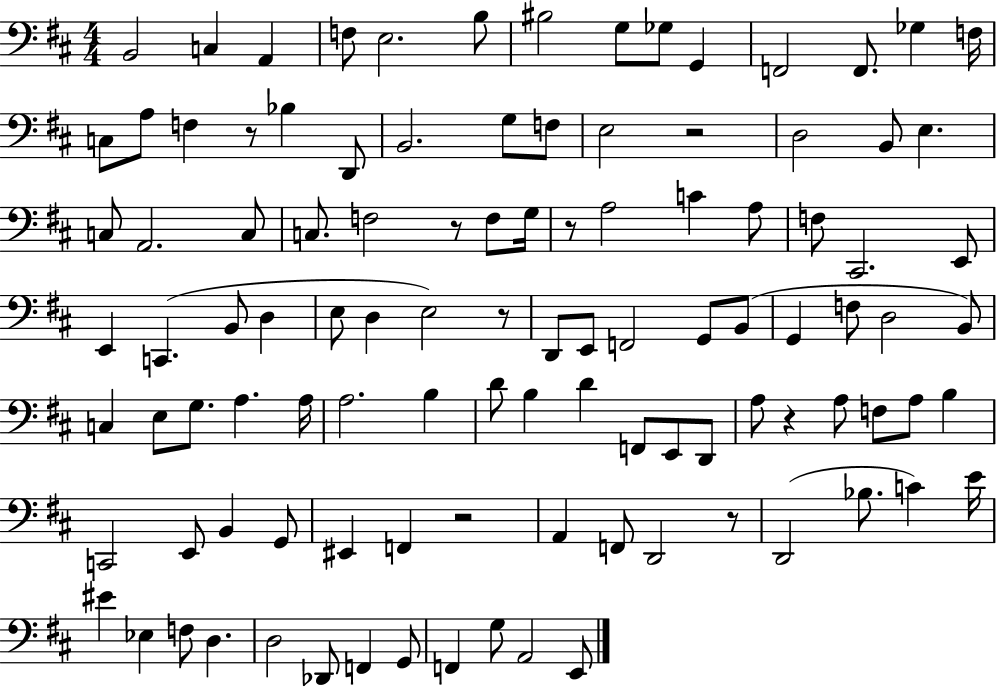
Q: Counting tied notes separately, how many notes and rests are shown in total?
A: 106